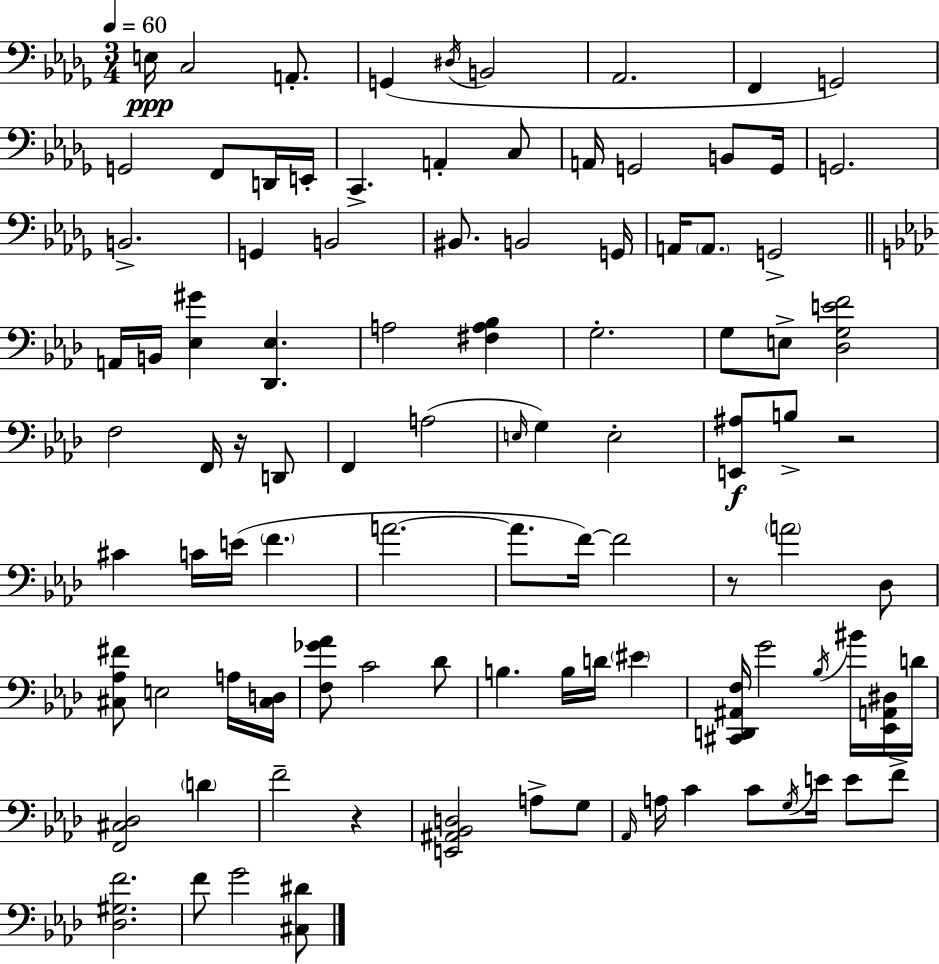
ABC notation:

X:1
T:
M:3/4
L:1/8
Q:1/4=60
K:Bbm clef=bass
!ppp!=E,/2 C,4 .=A,,3/2 | (=G,,2 {/^D,/2} =B,,4 | A,,6 | F,,2 =G,,4) |
=G,,4 F,, =D,,/2 .=E,,/2 | !accent!C,,3 .=A,,2 C, | =A,,/2 =G,,4 =B,, =G,,/2 | =G,,6 |
!accent!=B,,6 | =G,,2 =B,,4 | ^B,,3/2 =B,,4 =G,,/2 | =A,,/2 =A,,3/2 !accent!=G,,4 ||
K:Fm clef=bass
=A,,/2 =B,,/2 [E,^G]2 [D,,E,]3 | =A,4 [^F,=A,B,]2 | .G,6 | G, !accent!=E, [D,G,=EF]4 |
F,4 F,,/2 z/2 =D,, | F,,2 (=A,4 | {=E,/2} G,2) .=E,4 | !f![=E,,^A,] !accent!=B, z4 |
^C2 =C/2 (=E/2 F3 | =A6- | =A3/2 F/2-) F4 | z =A4 D, |
[^C,A,^F] =E,4 =A,/2 [^C,=D,]/2 | [F,_GA] C4 D | =B,3 =B,/2 =D/2 ^E2 | [^C,,=D,,^A,,F,]/2 G4 {/B,/2} ^B/2 [E,,=A,,^D,]/2 =D/2 |
[F,,^C,D,]4 =D2 | !tenuto!F4 z2 | [=E,,^A,,B,,=D,]4 !accent!=A, G, | {A,,/2} =A,/2 C2 C {/G,/2} =E/2 =E !accent!F |
[D,^G,F]6 | F G4 [^C,^D] |]